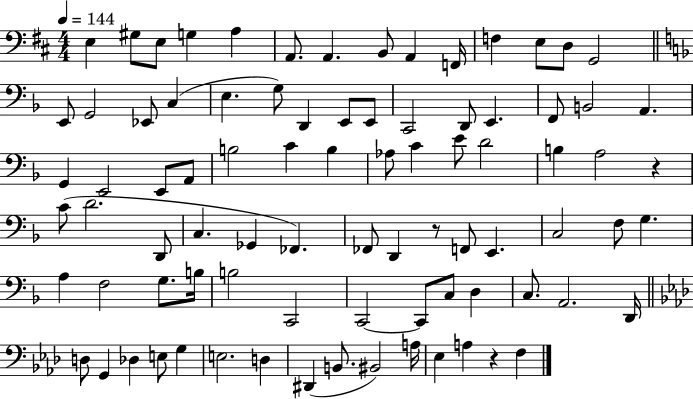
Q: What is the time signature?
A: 4/4